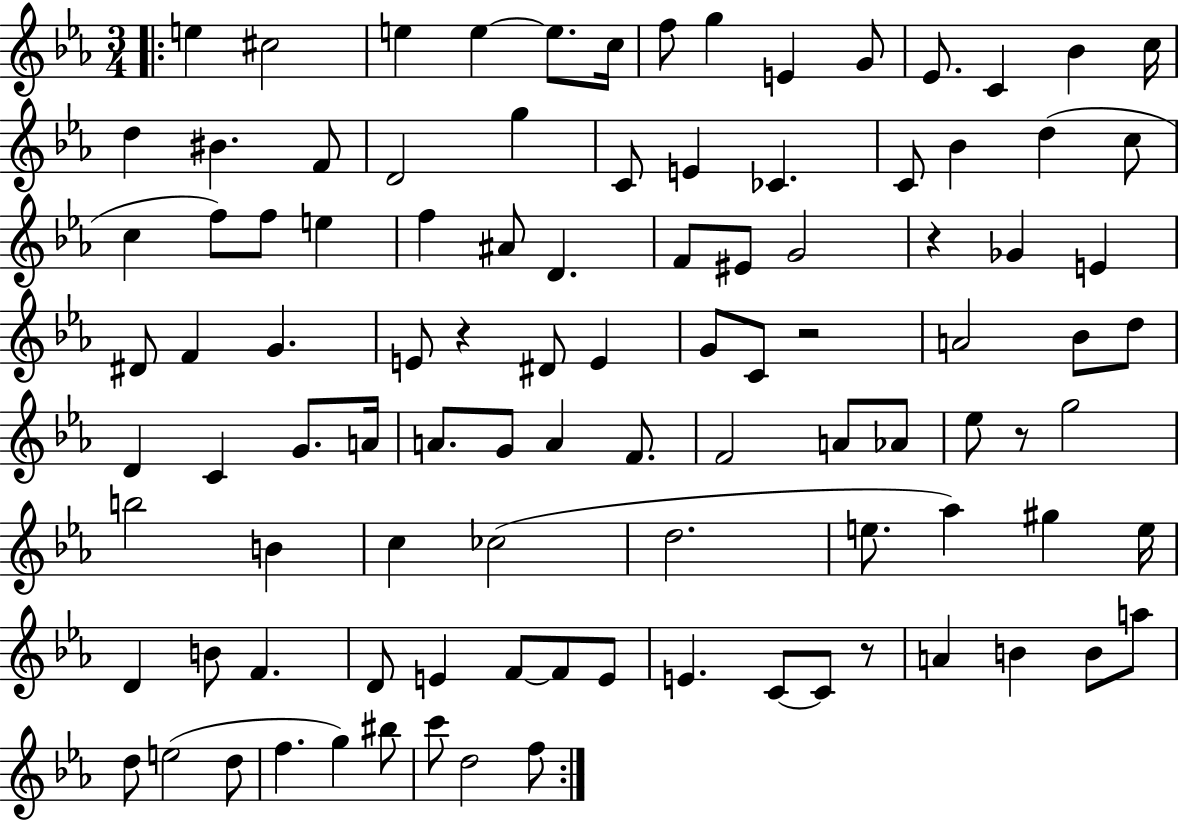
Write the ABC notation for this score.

X:1
T:
M:3/4
L:1/8
K:Eb
|: =e2 ^c4 | =e2 =e2- =e3/2 c/2 | f g2 =E2 G | E3/2 C2 B2 c/2 |
d2 ^B3 F | D4 g2 | C =E2 _C3 | C B2 (d2 c |
c2 f) f =e2 | f2 ^A D3 | F ^E G4 | z2 _G2 =E2 |
^D F2 G3 | =E z2 ^D =E2 | G C z4 | =A4 B d |
D2 C2 G3/2 =A/2 | =A3/2 G =A2 F3/2 | F4 =A _A | e z g4 |
=b4 =B2 | c2 (_c4 | d6 | =e3/2 a2) ^g2 =e/2 |
D2 =B F3 | D =E2 F- F =E | =E3 C- C z | =A2 =B2 =B =a |
d (=e4 d | f3 g2) ^b | c' d4 f :|